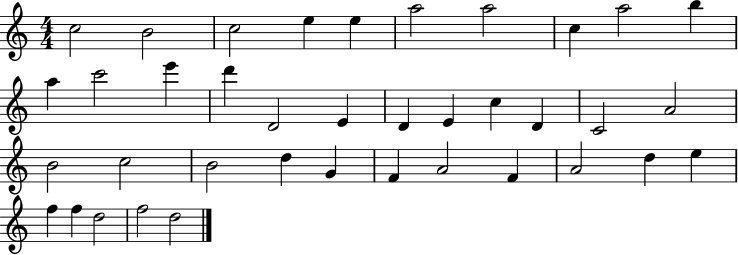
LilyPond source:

{
  \clef treble
  \numericTimeSignature
  \time 4/4
  \key c \major
  c''2 b'2 | c''2 e''4 e''4 | a''2 a''2 | c''4 a''2 b''4 | \break a''4 c'''2 e'''4 | d'''4 d'2 e'4 | d'4 e'4 c''4 d'4 | c'2 a'2 | \break b'2 c''2 | b'2 d''4 g'4 | f'4 a'2 f'4 | a'2 d''4 e''4 | \break f''4 f''4 d''2 | f''2 d''2 | \bar "|."
}